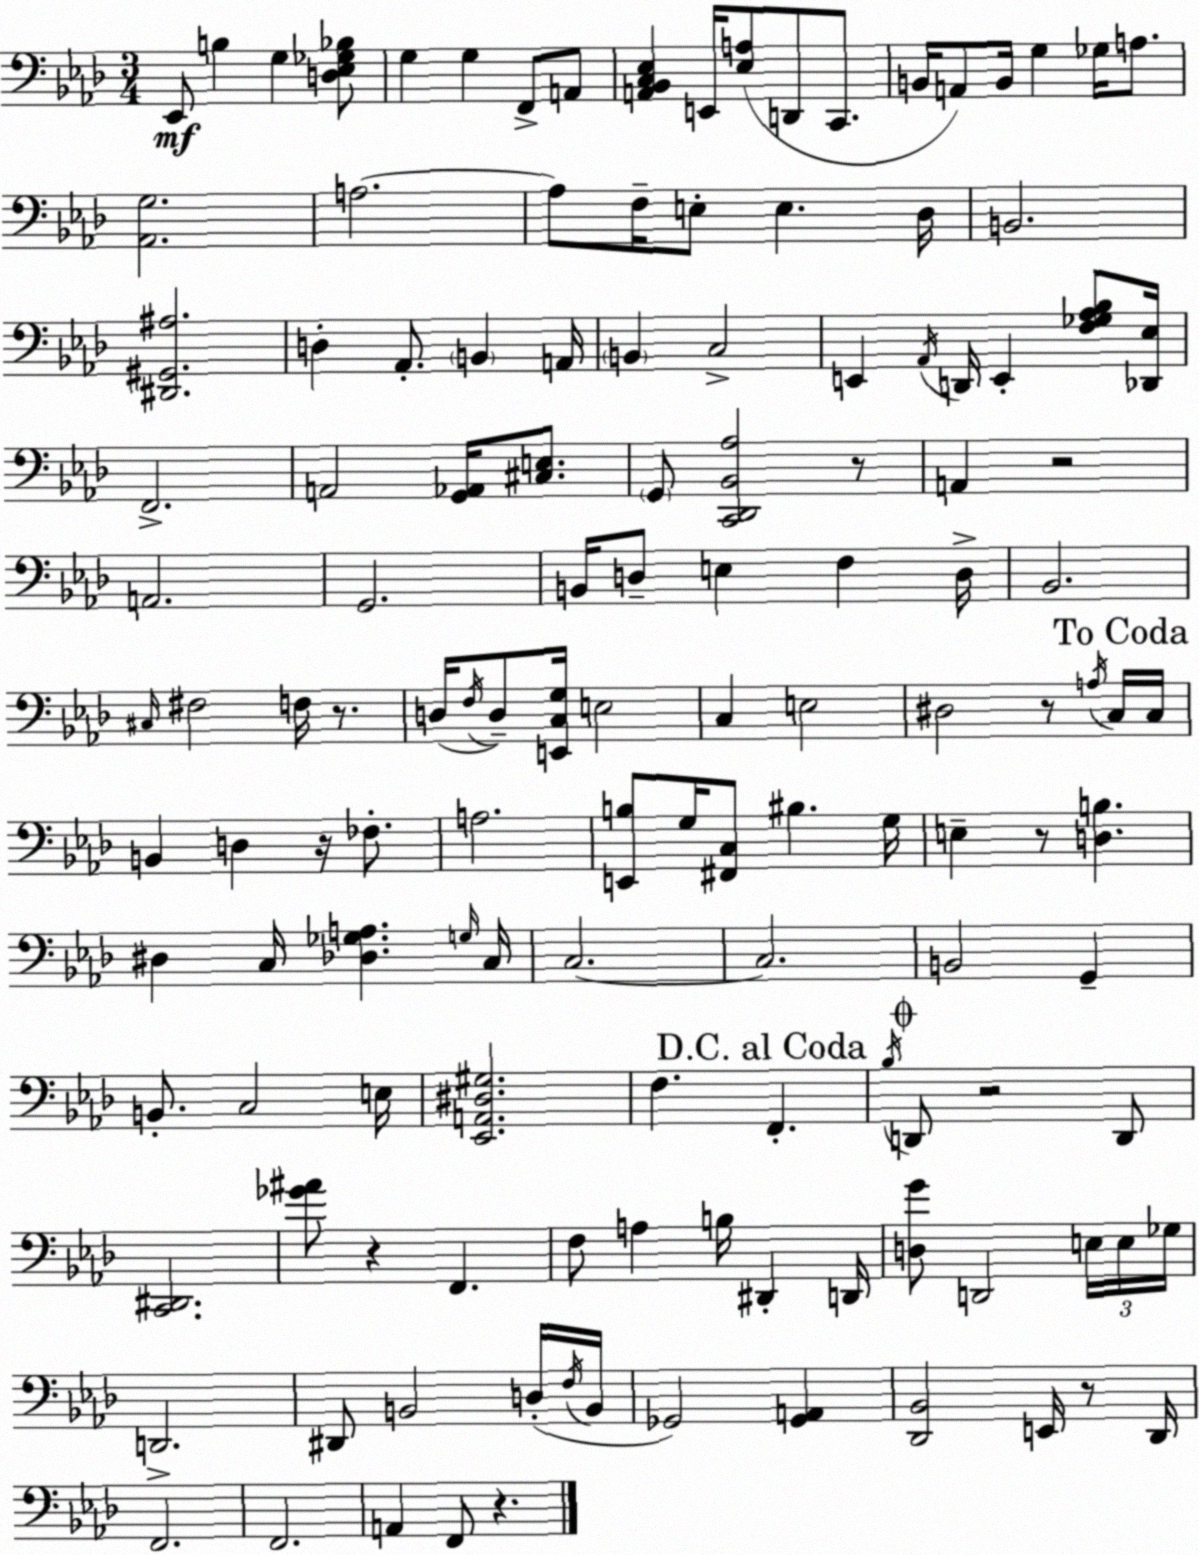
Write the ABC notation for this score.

X:1
T:
M:3/4
L:1/8
K:Fm clef=bass
!mf!E,, =B,2 G,2 [=D,E,_G,_B,] | G,2 G,2 !accent!F,, =A,, | [=A,,B,,C,E,]2 =E,,/2 ([_E,=A,] =D,, C,,3/2 | =B,,/2 =A,,) =B,,/2 G,2 _G,/2 =A,3/2 |
[A,,G,]6 | =A,6- | =A, !tenuto!F,/2 .=E, =E,3 D,/2 | =B,,6 |
[^D,,^G,,^A,]6 | .=D,2 .A,,3/2 =B,,2 =A,,/2 | =B,,2 !accent!C,4 | =E,,2 {/A,,/2} =D,,/2 .=E,,2 [F,_G,A,B,] [_D,,_E,]/2 |
!accent!F,,6 | =A,,4 [G,,_A,,]/2 [^C,=E,]3/2 | G,, [C,,D,,B,,A,]4 z | =A,,2 z4 |
=A,,6 | G,,6 | =B,,/2 !tenuto!=D, =E,2 F,2 !accent!=D,/2 | B,,6 |
{^C,/2} ^F,4 =F,/2 z3/2 | (=D,/2 {/F,/2} !tenuto!=D,) [=E,,C,G,]/2 =E,4 | C,2 =E,4 | ^D,4 z {/=A,/2} C,/2 C,/2 "^To Coda"|
=B,,2 =D,2 z/2 ._F,3/2 | =A,6 | [=E,,=B,] G,/2 [^F,,C,] ^B,3 G,/2 | !tenuto!=E,2 z [=D,=B,]3 |
^D,2 C,/2 [_D,_G,=A,]3 {=G,/2} C,/2 | C,6- | C,6 | =B,,4 !tenuto!G,,2 |
.=B,,3/2 C,4 =E,/2 | [E,,=A,,^D,^G,]6 | F,3 .F,,3 "^D.C. al Coda"| {/B,/2} !coda!=D,, z4 =D,, |
[C,,^D,,]6 | [_G^A] z2 F,,3 | F, =A,2 =B,/2 .^D,,2 =D,,/2 | [=D,G] =D,,4 (3=E,/2 =E,/2 _G,/2 |
!accent!=D,,6 | ^D,, =B,,4 (.=D,/2 {/F,/2} =B,,/2 | _G,,4) [_G,,=A,,]2 | [D,,B,,]4 =E,,/2 z D,,/2 |
F,,6 | F,,6 | =A,,2 F,, z3 |]